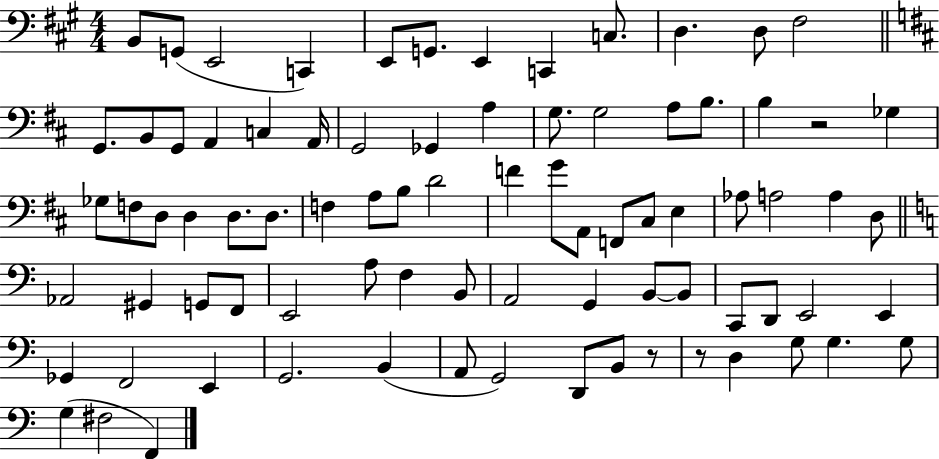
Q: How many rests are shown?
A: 3